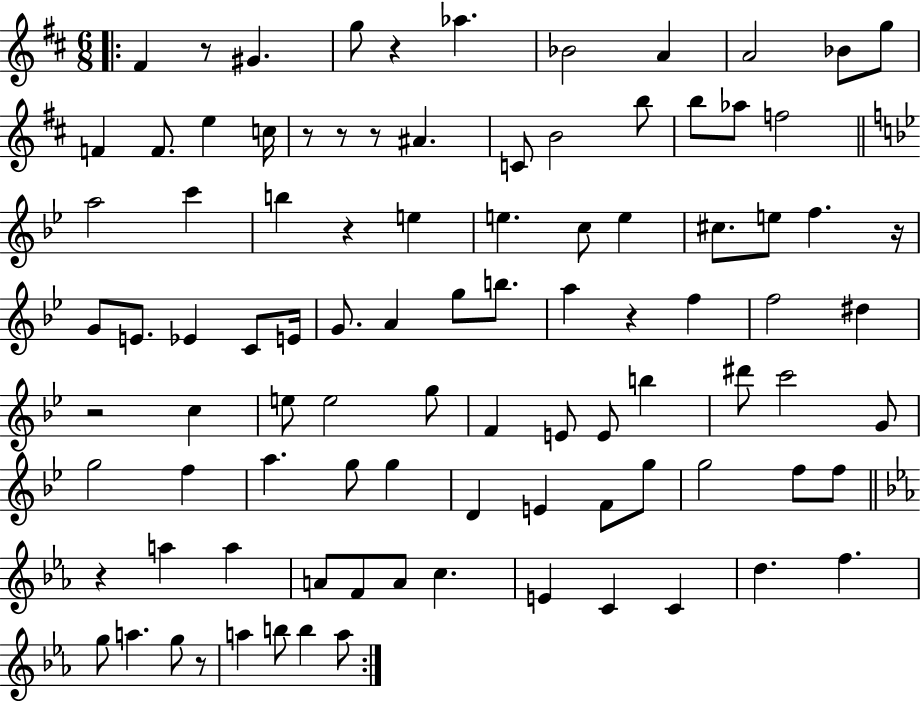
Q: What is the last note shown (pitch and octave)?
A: A5